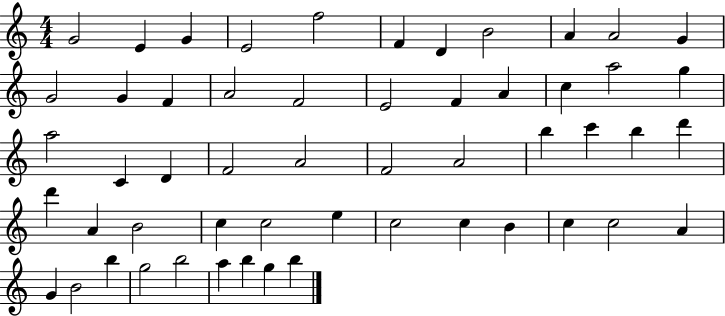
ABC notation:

X:1
T:
M:4/4
L:1/8
K:C
G4 E2 G2 | E4 f4 | F2 D2 B4 | A2 A4 G2 |
G4 G2 F2 | A4 F4 | E4 F2 A2 | c2 a4 g2 |
a4 C2 D2 | F4 A4 | F4 A4 | b2 c'2 b2 d'2 |
d'2 A2 B4 | c2 c4 e2 | c4 c2 B2 | c2 c4 A2 |
G2 B4 b2 | g4 b4 | a2 b2 g2 b2 |]